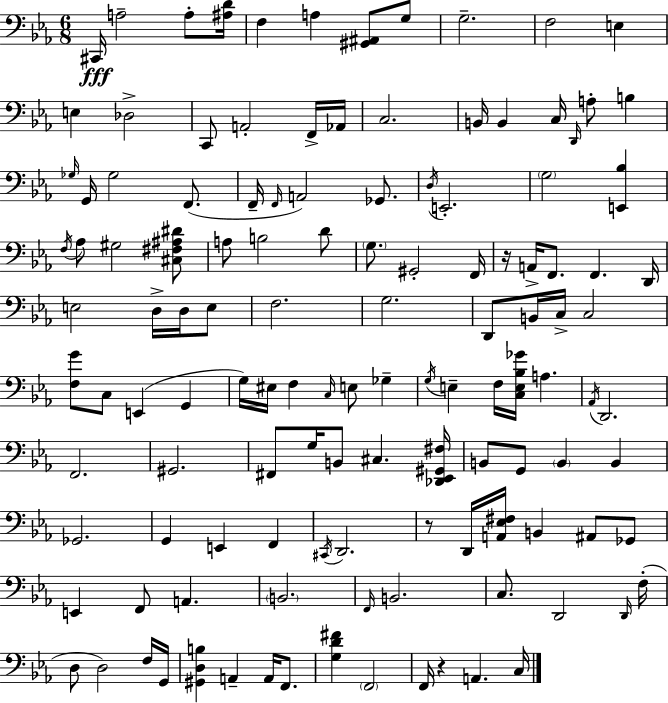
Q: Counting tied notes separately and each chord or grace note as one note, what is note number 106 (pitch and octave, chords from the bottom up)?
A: C3